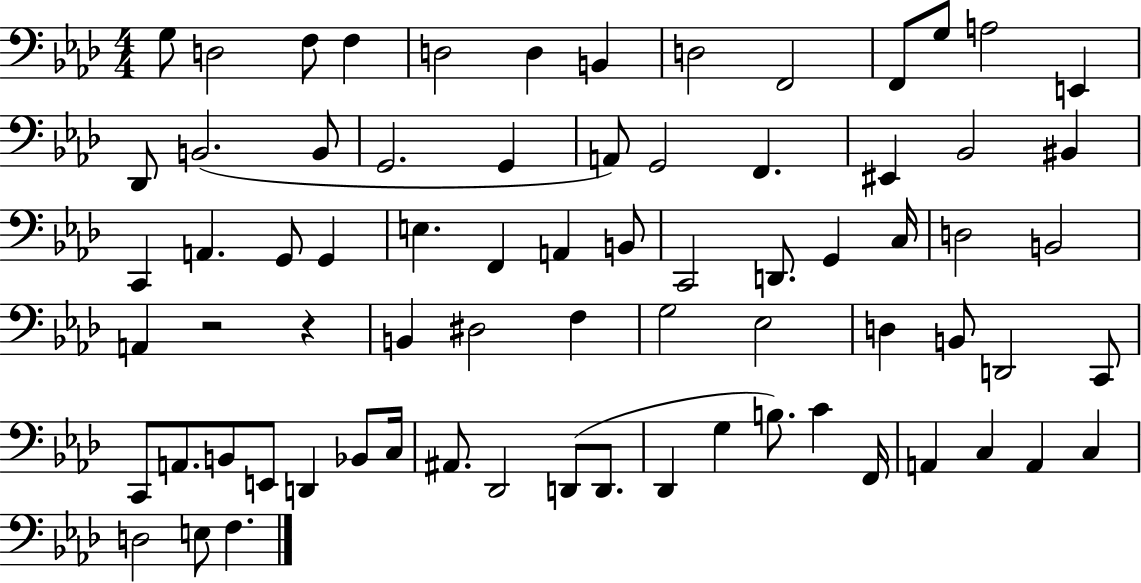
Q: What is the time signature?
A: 4/4